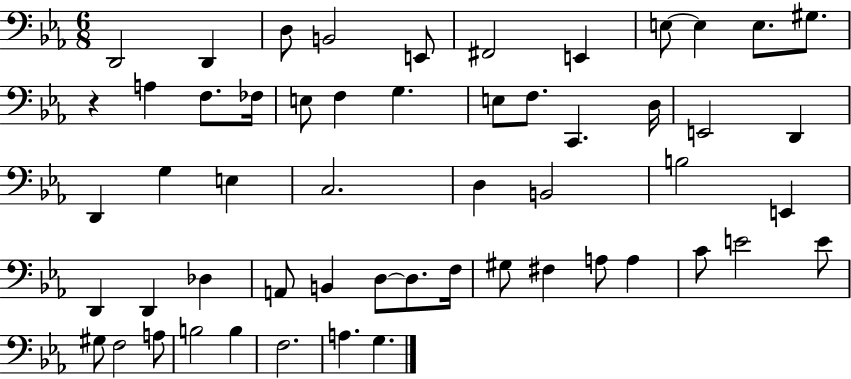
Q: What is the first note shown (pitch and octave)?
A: D2